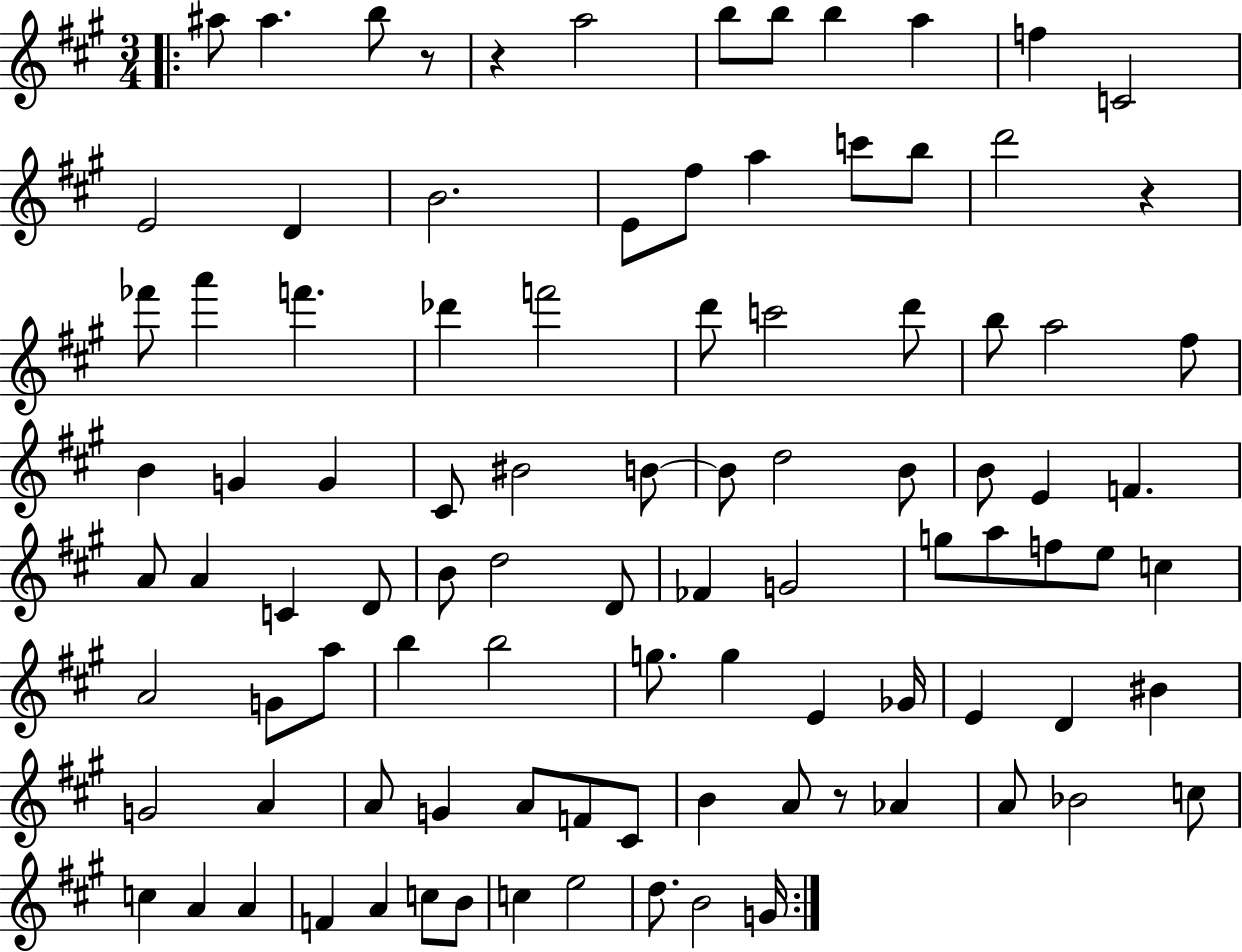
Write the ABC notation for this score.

X:1
T:
M:3/4
L:1/8
K:A
|: ^a ^a3 b z | z2 a4 | b b b2 a2 | =f2 =C4 |
E4 D2 | B6 | E f a2 =c' b | d'4 z2 |
_f' a'2 =f'3 | _d'2 =f'4 | d' =c'4 d' | b a4 f |
B2 =G2 =G2 | C ^B4 =B- | B d4 B | B E2 =F3 |
A A2 =C2 D | B d4 D | _F2 =G4 | =g a =f e =c2 |
A4 =G a | b2 b4 | =g3/2 =g2 E2 _G/2 | E2 D2 ^B2 |
=G4 A2 | A =G2 A =F C | B2 A z _A2 | A _B4 =c |
=c2 A2 A2 | =F2 A2 =c B | =c2 e4 | d3/2 B4 =G/2 :|